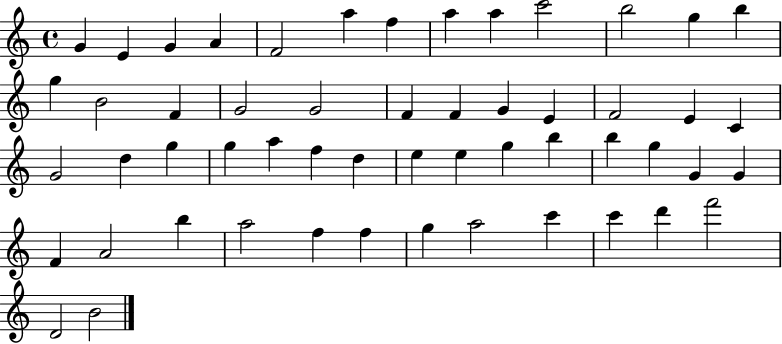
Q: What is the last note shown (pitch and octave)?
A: B4